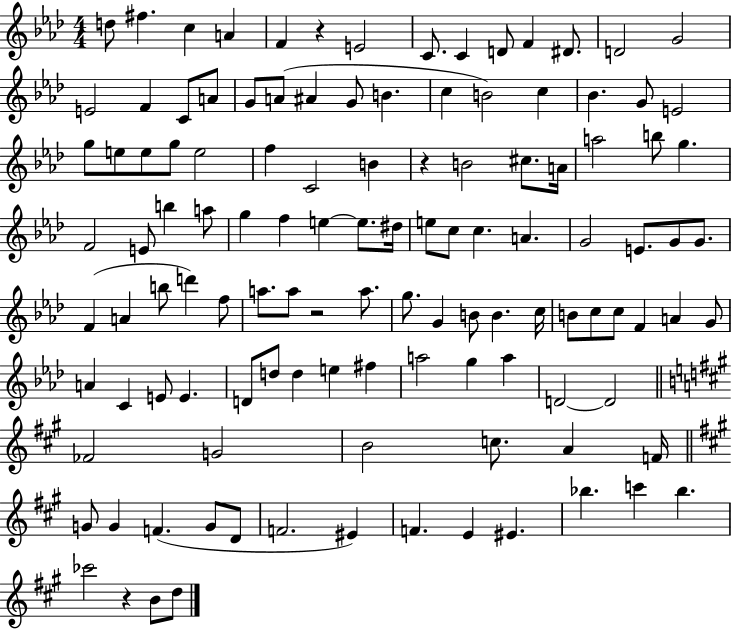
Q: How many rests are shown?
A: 4